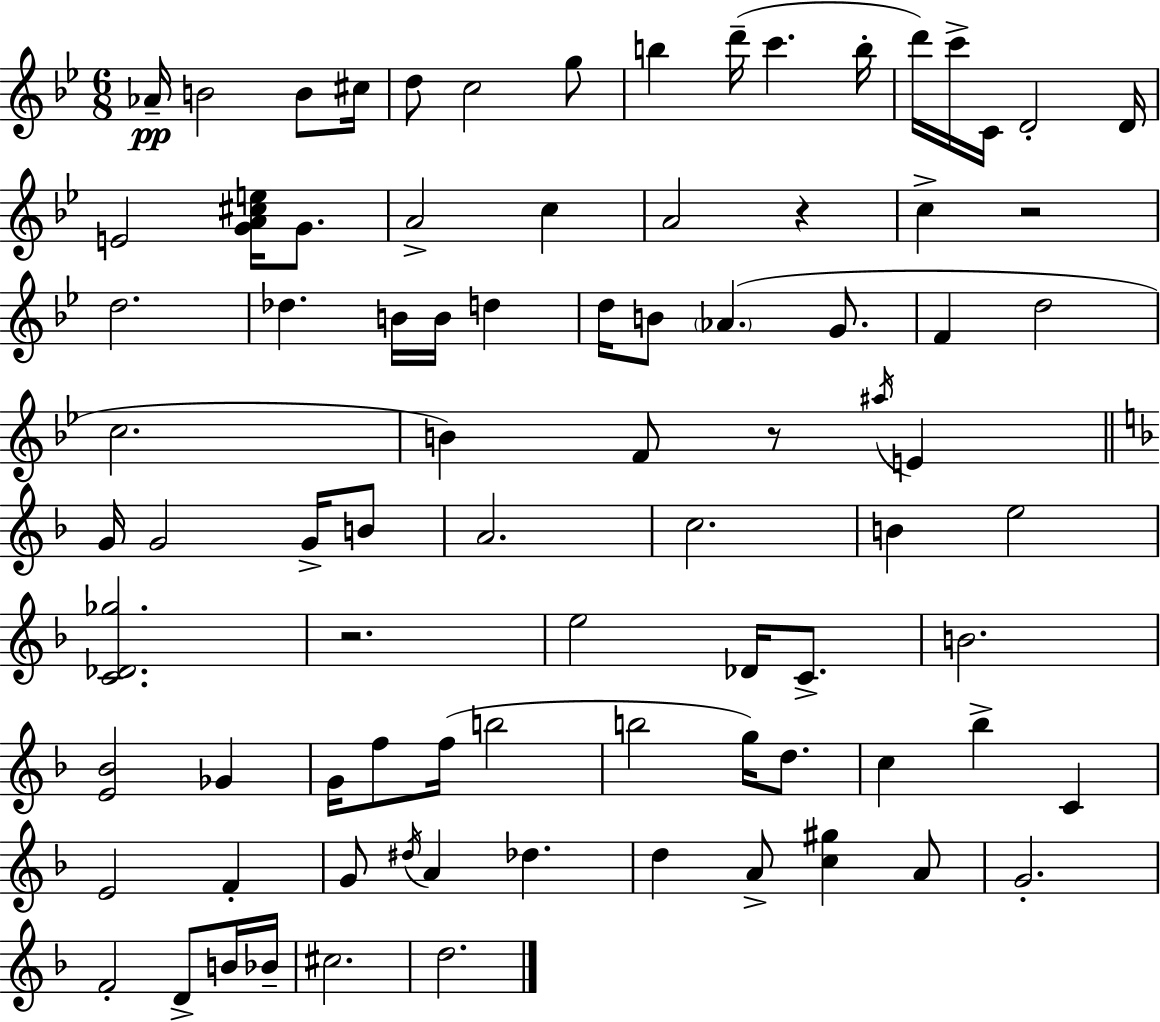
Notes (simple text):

Ab4/s B4/h B4/e C#5/s D5/e C5/h G5/e B5/q D6/s C6/q. B5/s D6/s C6/s C4/s D4/h D4/s E4/h [G4,A4,C#5,E5]/s G4/e. A4/h C5/q A4/h R/q C5/q R/h D5/h. Db5/q. B4/s B4/s D5/q D5/s B4/e Ab4/q. G4/e. F4/q D5/h C5/h. B4/q F4/e R/e {A#5/s} E4/q G4/s G4/h G4/s B4/e A4/h. C5/h. B4/q E5/h [C4,Db4,Gb5]/h. R/h. E5/h Db4/s C4/e. B4/h. [E4,Bb4]/h Gb4/q G4/s F5/e F5/s B5/h B5/h G5/s D5/e. C5/q Bb5/q C4/q E4/h F4/q G4/e {D#5/s} A4/q Db5/q. D5/q A4/e [C5,G#5]/q A4/e G4/h. F4/h D4/e B4/s Bb4/s C#5/h. D5/h.